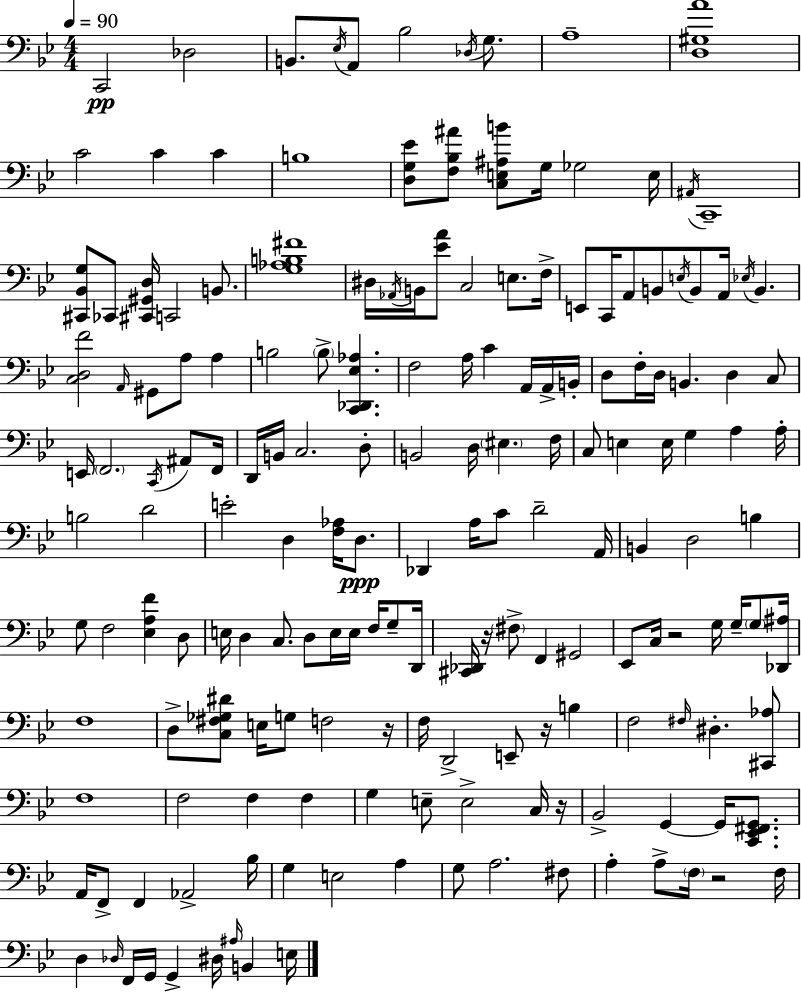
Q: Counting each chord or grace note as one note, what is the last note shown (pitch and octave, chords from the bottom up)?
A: E3